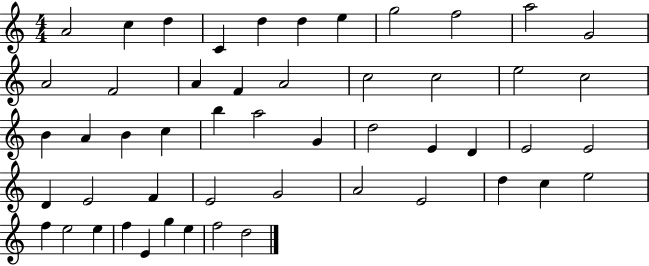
{
  \clef treble
  \numericTimeSignature
  \time 4/4
  \key c \major
  a'2 c''4 d''4 | c'4 d''4 d''4 e''4 | g''2 f''2 | a''2 g'2 | \break a'2 f'2 | a'4 f'4 a'2 | c''2 c''2 | e''2 c''2 | \break b'4 a'4 b'4 c''4 | b''4 a''2 g'4 | d''2 e'4 d'4 | e'2 e'2 | \break d'4 e'2 f'4 | e'2 g'2 | a'2 e'2 | d''4 c''4 e''2 | \break f''4 e''2 e''4 | f''4 e'4 g''4 e''4 | f''2 d''2 | \bar "|."
}